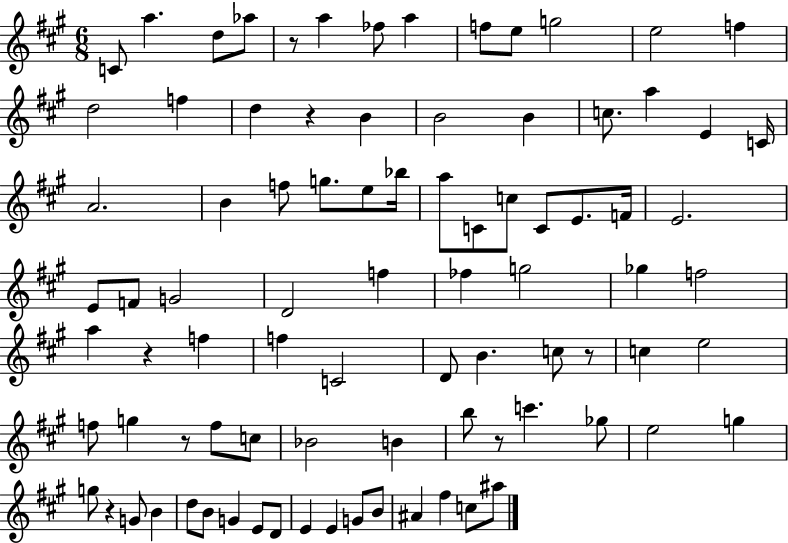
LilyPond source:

{
  \clef treble
  \numericTimeSignature
  \time 6/8
  \key a \major
  c'8 a''4. d''8 aes''8 | r8 a''4 fes''8 a''4 | f''8 e''8 g''2 | e''2 f''4 | \break d''2 f''4 | d''4 r4 b'4 | b'2 b'4 | c''8. a''4 e'4 c'16 | \break a'2. | b'4 f''8 g''8. e''8 bes''16 | a''8 c'8 c''8 c'8 e'8. f'16 | e'2. | \break e'8 f'8 g'2 | d'2 f''4 | fes''4 g''2 | ges''4 f''2 | \break a''4 r4 f''4 | f''4 c'2 | d'8 b'4. c''8 r8 | c''4 e''2 | \break f''8 g''4 r8 f''8 c''8 | bes'2 b'4 | b''8 r8 c'''4. ges''8 | e''2 g''4 | \break g''8 r4 g'8 b'4 | d''8 b'8 g'4 e'8 d'8 | e'4 e'4 g'8 b'8 | ais'4 fis''4 c''8 ais''8 | \break \bar "|."
}